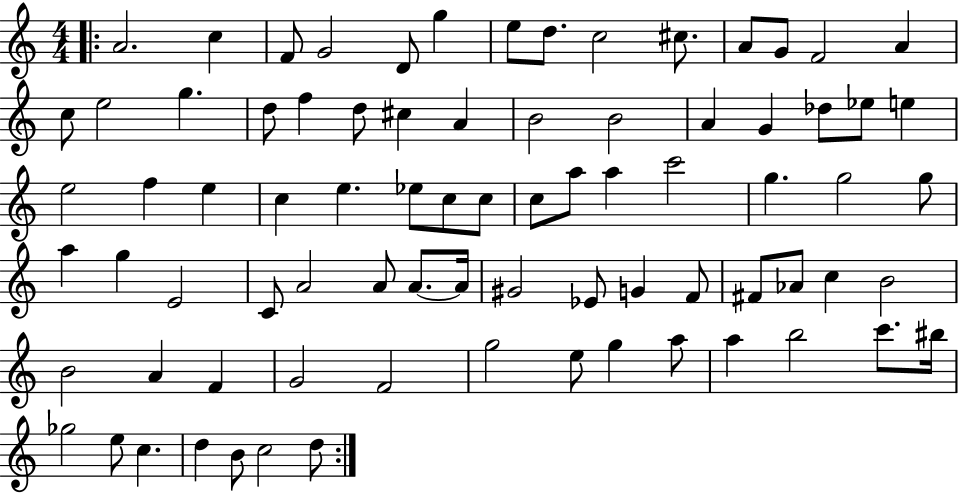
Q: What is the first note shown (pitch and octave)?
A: A4